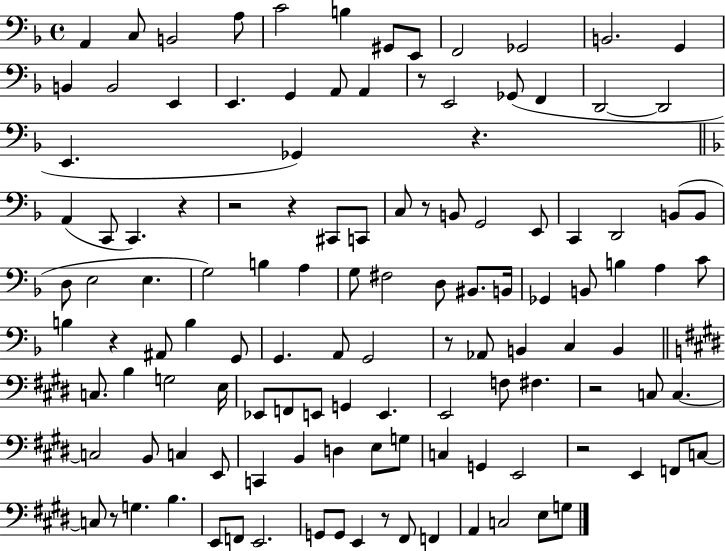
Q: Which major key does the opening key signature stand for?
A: F major